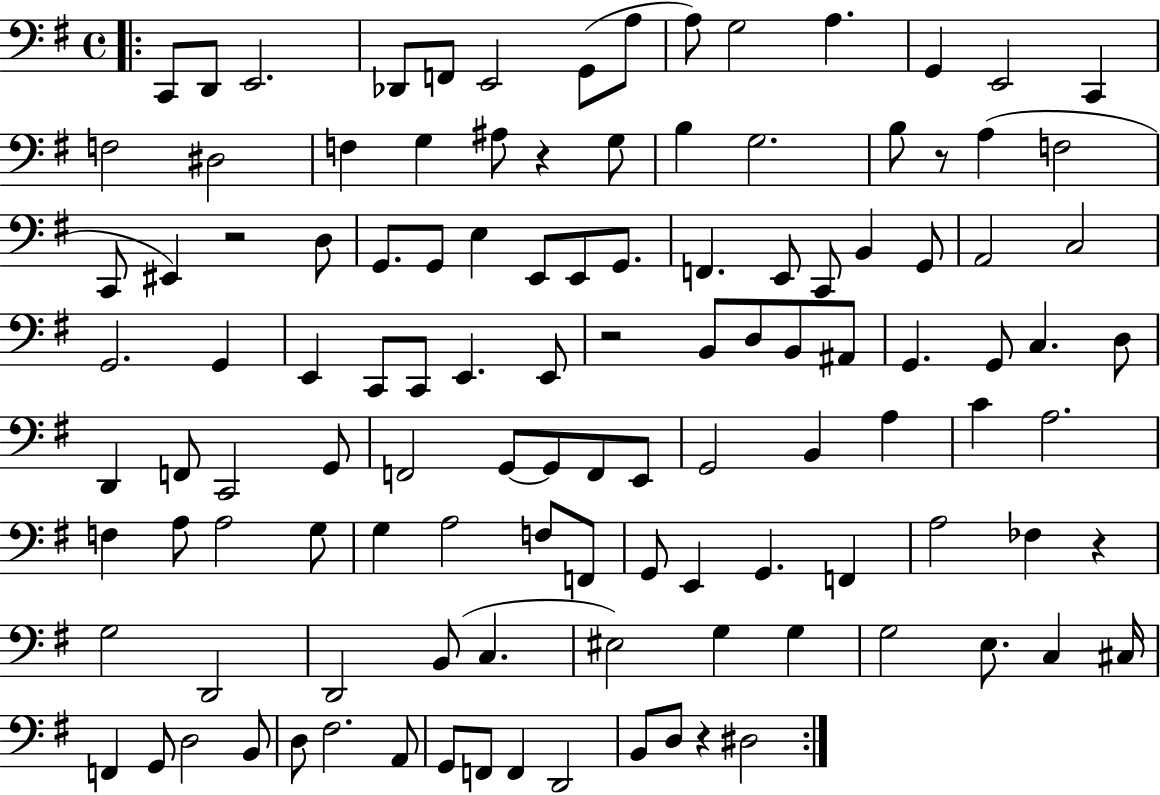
X:1
T:
M:C
L:1/8
K:G clef=bass
|: C,, D,, E,,6 | _D,, =F,, E,,4 (G,, A, | A,) G,4 A,3 | G,,2 E,,4 C,,2 |
=F,4 ^D,4 | =F,2 G,2 ^A, z2 G, | B,2 G,6 | B, z (A,2 =F,4 |
C,, ^E,,2) z4 D, | G,,3/2 G,, E,2 E,, E,, G,,3/2 | =F,,3 E,, C,, B,,2 G,, | A,,4 C,4 |
G,,6 G,,2 | E,,2 C,, C,, E,,3 E,, | z4 B,, D, B,, ^A,, | G,,3 G,, C,3 D, |
D,,2 =F,, C,,4 G,, | =F,,4 G,,- G,, =F,, E,, | G,,4 B,,2 A,2 | C2 A,6 |
=F,2 A, A,4 G, | G,2 A,4 =F, =F,, | G,, E,,2 G,,3 =F,,2 | A,4 _F,2 z2 |
G,4 D,,4 | D,,4 (B,, C,3 | ^E,4) G,2 G,2 | G,4 E,3/2 C,2 ^C,/2 |
=F,,2 G,, D,4 B,, | D, F,6 A,, | G,, =F,, =F,,2 D,,4 | B,, D, z2 ^D,4 :|